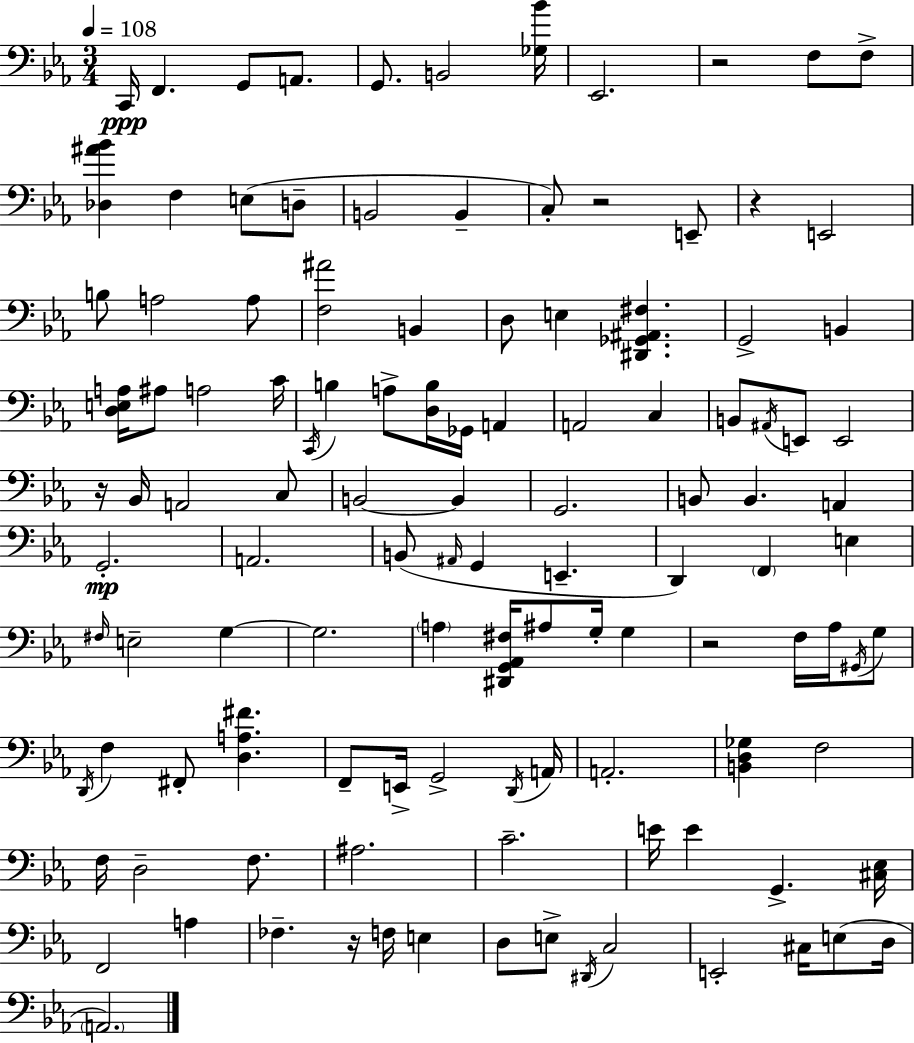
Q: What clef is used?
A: bass